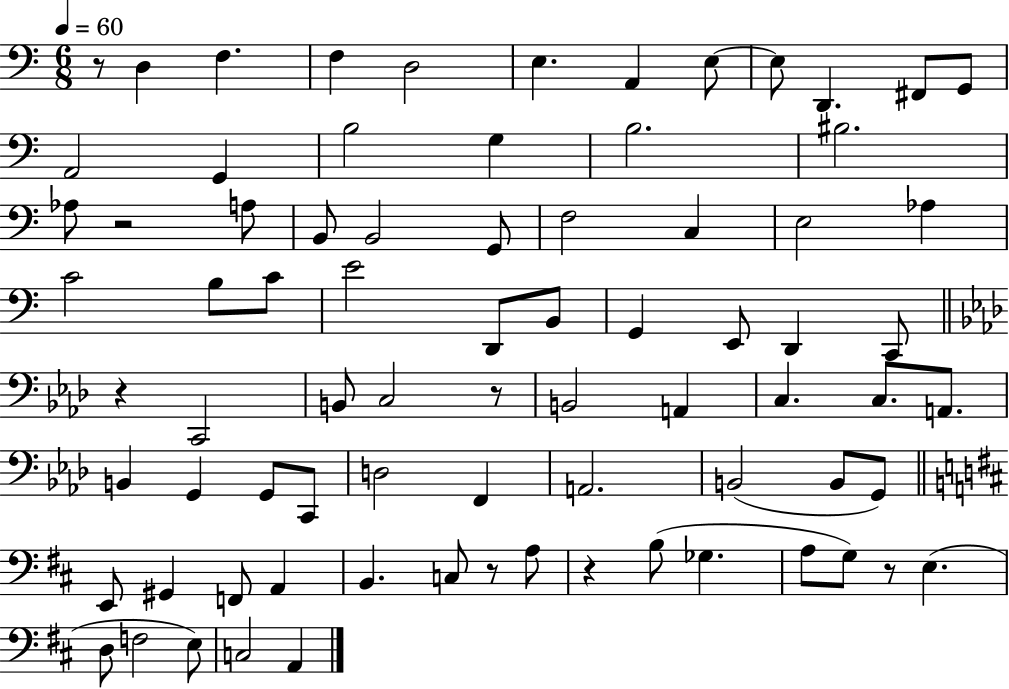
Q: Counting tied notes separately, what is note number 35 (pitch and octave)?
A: D2